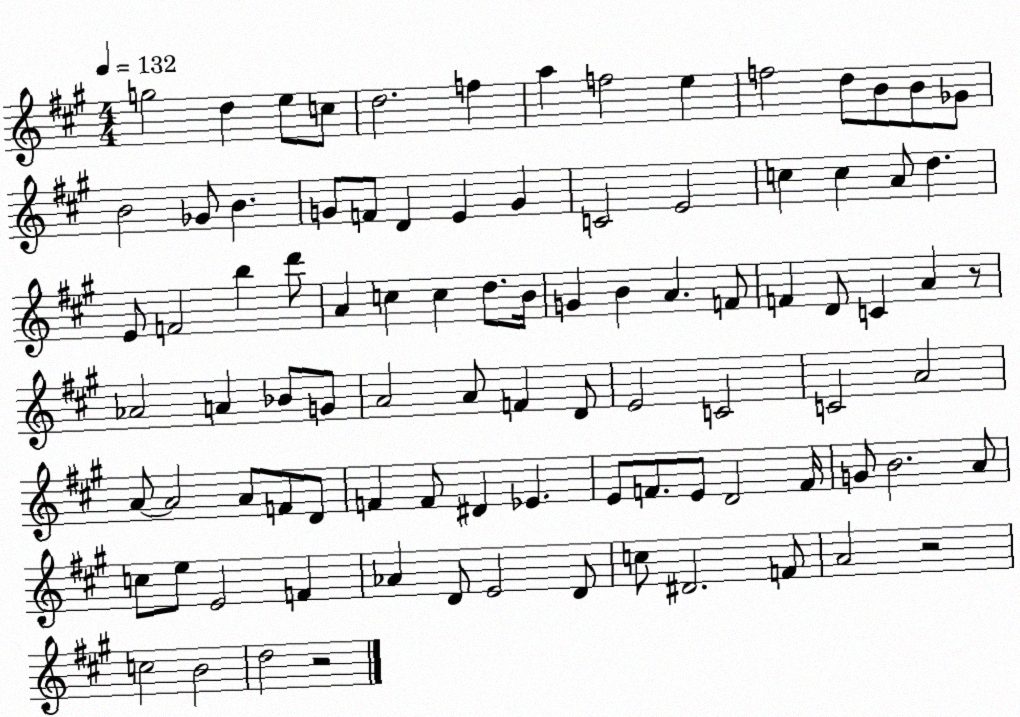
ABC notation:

X:1
T:
M:4/4
L:1/8
Q:1/4=132
K:A
=g4 d2 e =c | d6 =f2 | a2 =f4 e2 | =f4 d B B _G |
B4 _G B3 | =G =F D2 E2 =G2 | =C4 E4 | =c2 =c2 A d3 |
E =F4 b2 d' | A2 =c2 =c2 d3/2 B/2 | =G2 B2 A3 =F | =F2 D =C2 A2 z |
_A4 =A2 _B =G | A4 A =F2 D | E4 =C4 | =C4 A4 |
A- A4 A =F D | =F2 =F ^D2 _E3 | E =F3/2 E D4 =F/2 | =G B6 A |
=c e E4 =F2 | _A2 D E4 D | =c ^D6 =F | A4 z4 |
=c4 B4 | d4 z4 |]